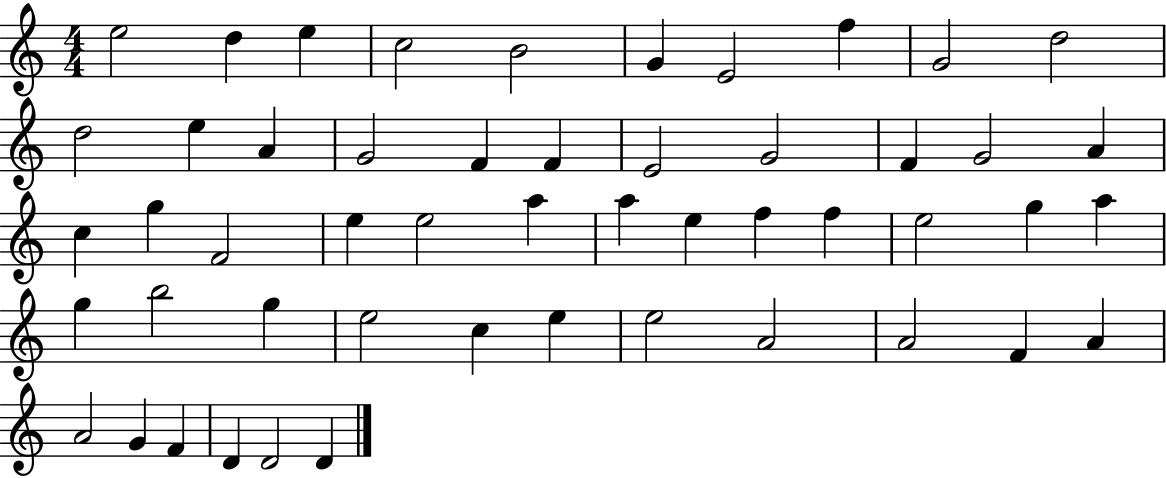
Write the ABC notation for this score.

X:1
T:
M:4/4
L:1/8
K:C
e4 d2 e2 | c4 B4 | G2 E4 f2 | G4 d4 |
d4 e2 A2 | G4 F2 F2 | E4 G4 | F2 G4 A2 |
c2 g2 F4 | e2 e4 a2 | a2 e2 f2 f2 | e4 g2 a2 |
g2 b4 g2 | e4 c2 e2 | e4 A4 | A4 F2 A2 |
A4 G2 F2 | D2 D4 D2 |]